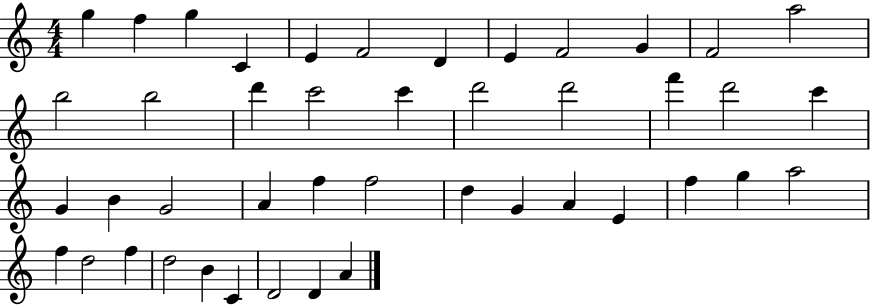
{
  \clef treble
  \numericTimeSignature
  \time 4/4
  \key c \major
  g''4 f''4 g''4 c'4 | e'4 f'2 d'4 | e'4 f'2 g'4 | f'2 a''2 | \break b''2 b''2 | d'''4 c'''2 c'''4 | d'''2 d'''2 | f'''4 d'''2 c'''4 | \break g'4 b'4 g'2 | a'4 f''4 f''2 | d''4 g'4 a'4 e'4 | f''4 g''4 a''2 | \break f''4 d''2 f''4 | d''2 b'4 c'4 | d'2 d'4 a'4 | \bar "|."
}